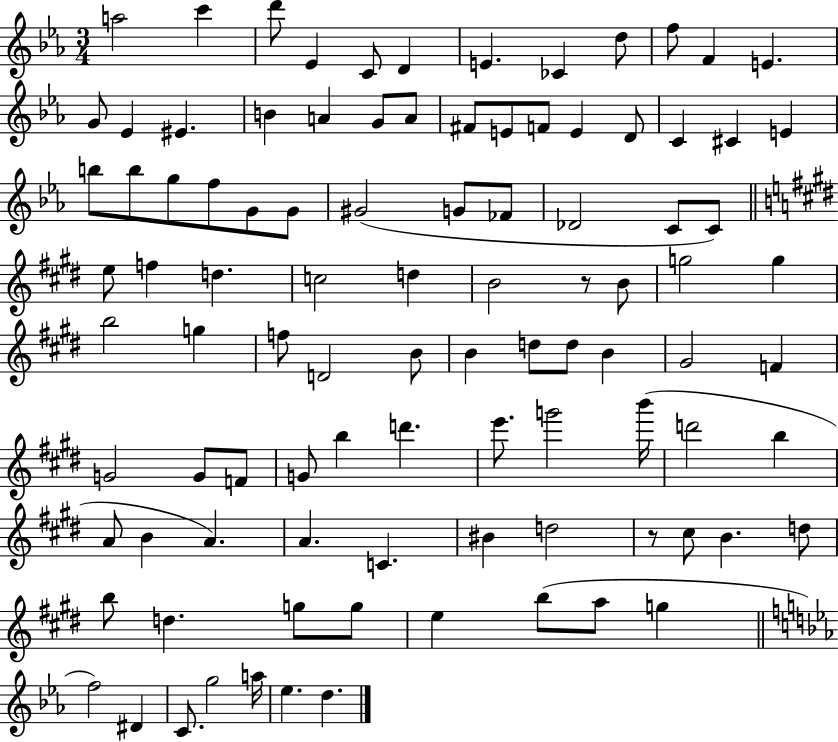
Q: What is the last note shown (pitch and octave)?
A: D5